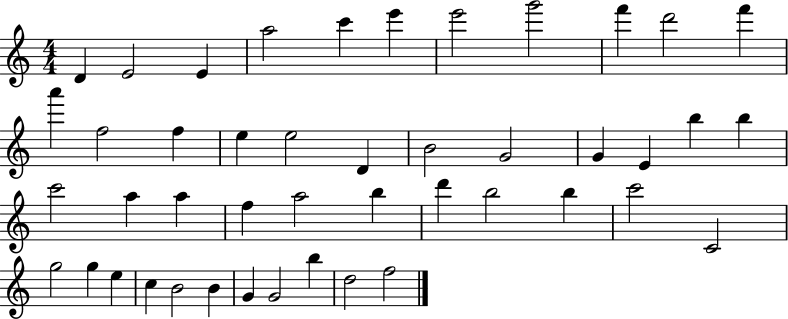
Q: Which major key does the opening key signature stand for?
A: C major